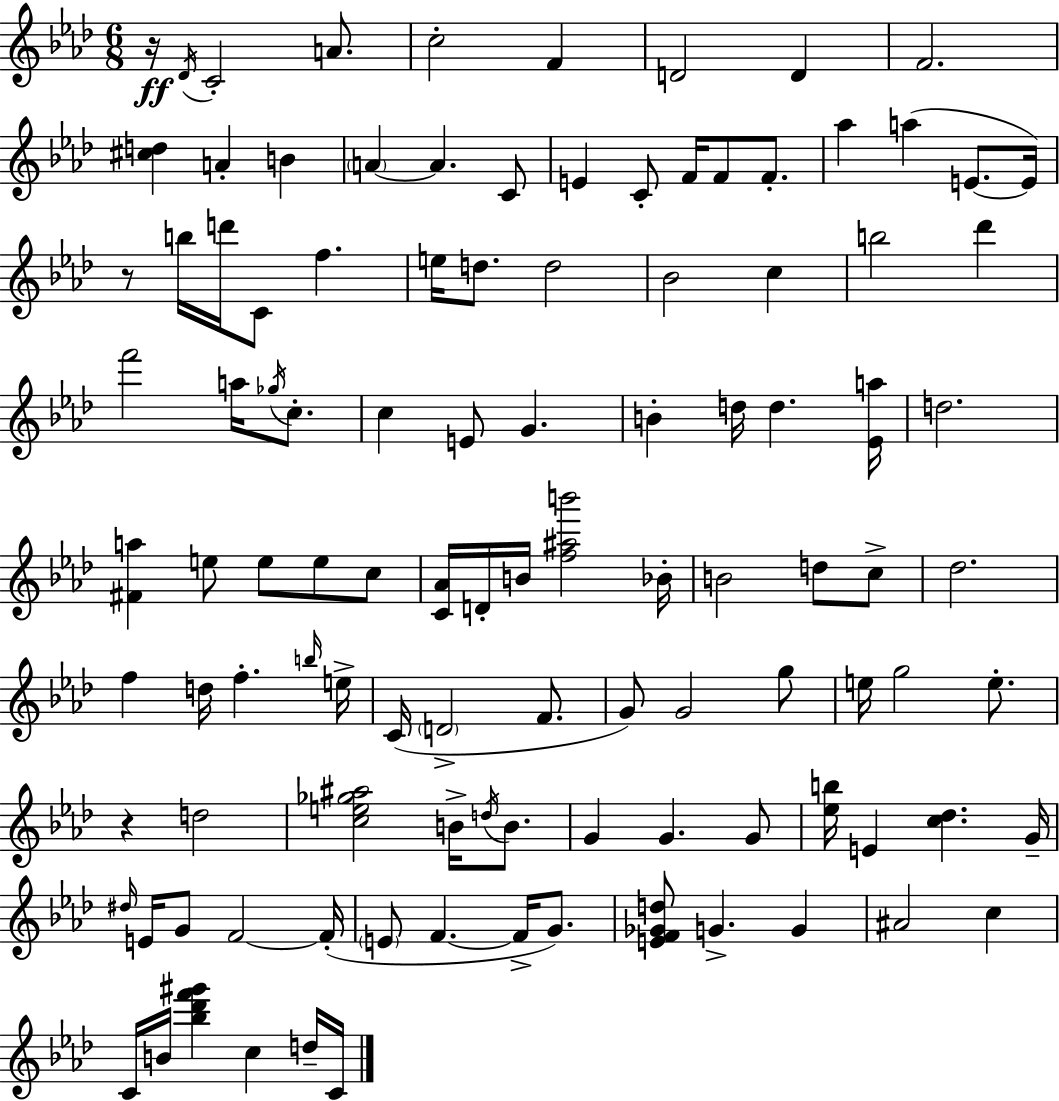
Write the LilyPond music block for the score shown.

{
  \clef treble
  \numericTimeSignature
  \time 6/8
  \key f \minor
  r16\ff \acciaccatura { des'16 } c'2-. a'8. | c''2-. f'4 | d'2 d'4 | f'2. | \break <cis'' d''>4 a'4-. b'4 | \parenthesize a'4~ a'4. c'8 | e'4 c'8-. f'16 f'8 f'8.-. | aes''4 a''4( e'8.~ e'16) | \break r8 b''16 d'''16 c'8 f''4. | e''16 d''8. d''2 | bes'2 c''4 | b''2 des'''4 | \break f'''2 a''16 \acciaccatura { ges''16 } c''8.-. | c''4 e'8 g'4. | b'4-. d''16 d''4. <ees' a''>16 | d''2. | \break <fis' a''>4 e''8 e''8 e''8 c''8 | <c' aes'>16 d'16-. b'16 <f'' ais'' b'''>2 bes'16-. | b'2 d''8 c''8-> | des''2. | \break f''4 d''16 f''4.-. \grace { b''16 } e''16-> | c'16( \parenthesize d'2-> f'8. | g'8) g'2 g''8 | e''16 g''2 e''8.-. | \break r4 d''2 | <c'' e'' ges'' ais''>2 b'16-> \acciaccatura { d''16 } b'8. | g'4 g'4. g'8 | <ees'' b''>16 e'4 <c'' des''>4. g'16-- | \break \grace { dis''16 } e'16 g'8 f'2~ f'16-.( | \parenthesize e'8 f'4.~ f'16-> g'8.) | <e' f' ges' d''>8 g'4.-> g'4 | ais'2 c''4 | \break c'16 b'16 <bes'' des''' f''' gis'''>4 c''4 d''16-- c'16 | \bar "|."
}